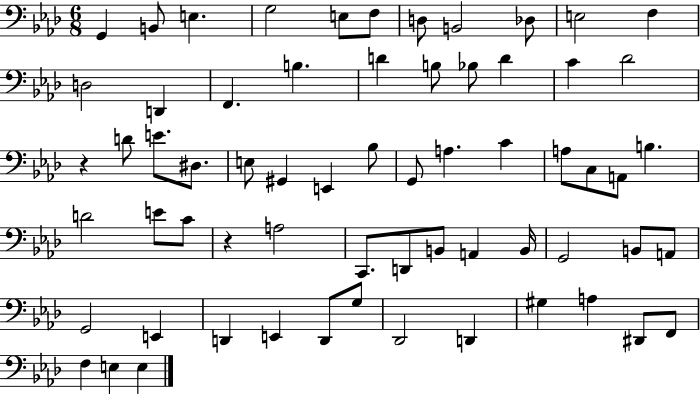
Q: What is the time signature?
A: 6/8